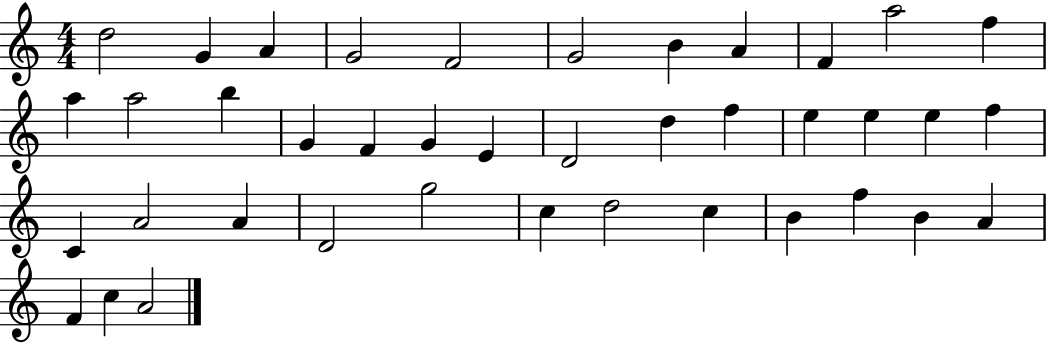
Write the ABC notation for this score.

X:1
T:
M:4/4
L:1/8
K:C
d4 G2 A2 | G4 F4 | G4 B2 A2 | F2 a4 f2 |
a2 a4 b2 | G2 F2 G2 E2 | D4 d2 f2 | e2 e2 e2 f2 |
C2 A4 A2 | D4 g4 | c2 d4 c2 | B2 f2 B2 A2 |
F2 c2 A4 |]